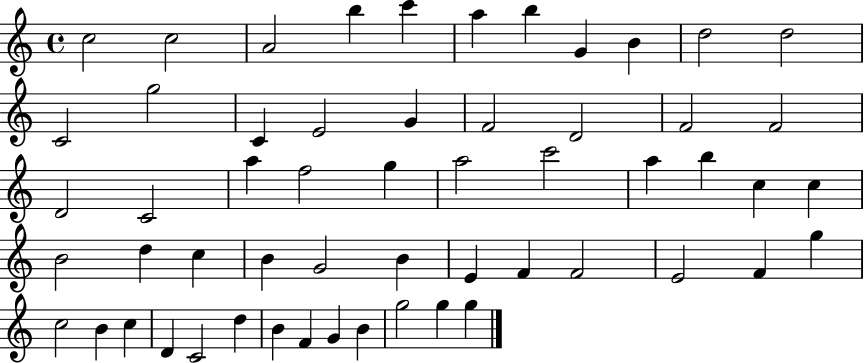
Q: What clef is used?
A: treble